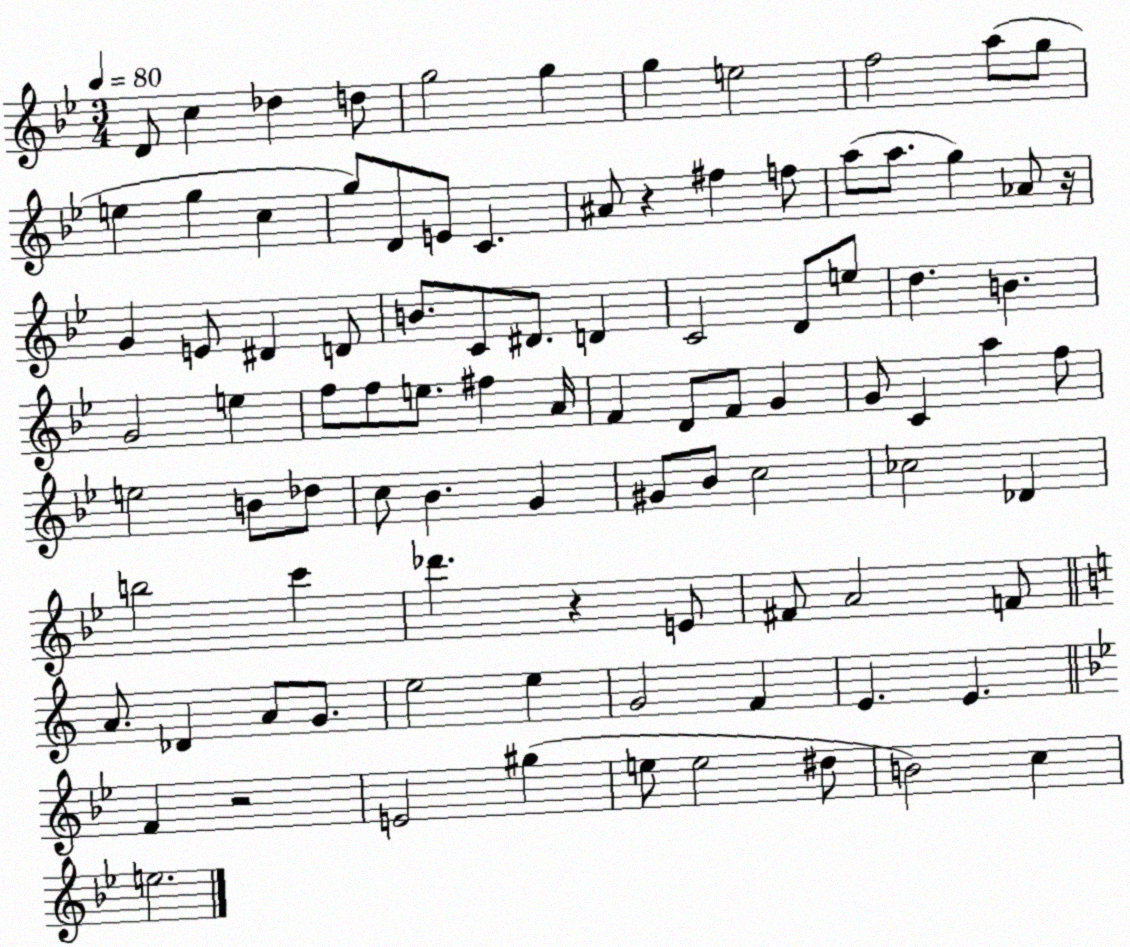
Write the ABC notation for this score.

X:1
T:
M:3/4
L:1/8
Q:1/4=80
K:Bb
D c2 _d2 =d | g4 g2 | g2 =e4 | f4 (a g |
=e2 g2 c2 | g) D =E C3 | ^A z2 ^f2 =f | (a a3/2 g2) _A z/2 |
G2 =E ^D2 =D | =B3/2 C ^D3/2 =D2 | C4 D =e | d3 =B3 |
G4 =e2 | f f =e3/2 ^f2 A/2 | F2 D F G2 | G C2 a2 f |
=e4 =B _d | c B3 G2 | ^G B c4 | _c4 _D2 |
=b4 c'2 | _d'3 z2 =E | ^F A4 =F ||
K:C
A3/2 _D2 A G3/2 | e4 e2 | G4 F2 | E3 E3 ||
K:Bb
F2 z4 | =E4 (^g2 | =e =e4 ^d | =B4) c2 |
=e6 |]